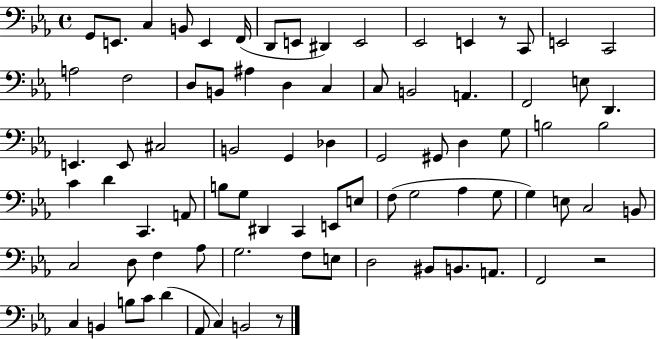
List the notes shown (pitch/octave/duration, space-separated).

G2/e E2/e. C3/q B2/e E2/q F2/s D2/e E2/e D#2/q E2/h Eb2/h E2/q R/e C2/e E2/h C2/h A3/h F3/h D3/e B2/e A#3/q D3/q C3/q C3/e B2/h A2/q. F2/h E3/e D2/q. E2/q. E2/e C#3/h B2/h G2/q Db3/q G2/h G#2/e D3/q G3/e B3/h B3/h C4/q D4/q C2/q. A2/e B3/e G3/e D#2/q C2/q E2/e E3/e F3/e G3/h Ab3/q G3/e G3/q E3/e C3/h B2/e C3/h D3/e F3/q Ab3/e G3/h. F3/e E3/e D3/h B#2/e B2/e. A2/e. F2/h R/h C3/q B2/q B3/e C4/e D4/q Ab2/e C3/q B2/h R/e